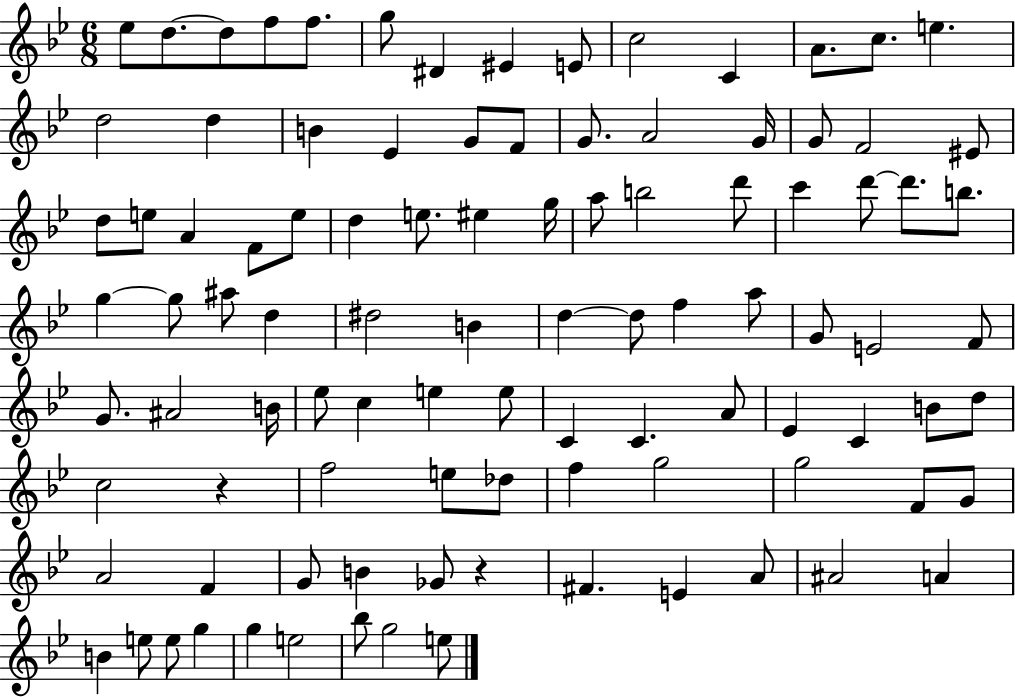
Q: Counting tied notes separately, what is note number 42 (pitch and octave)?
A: B5